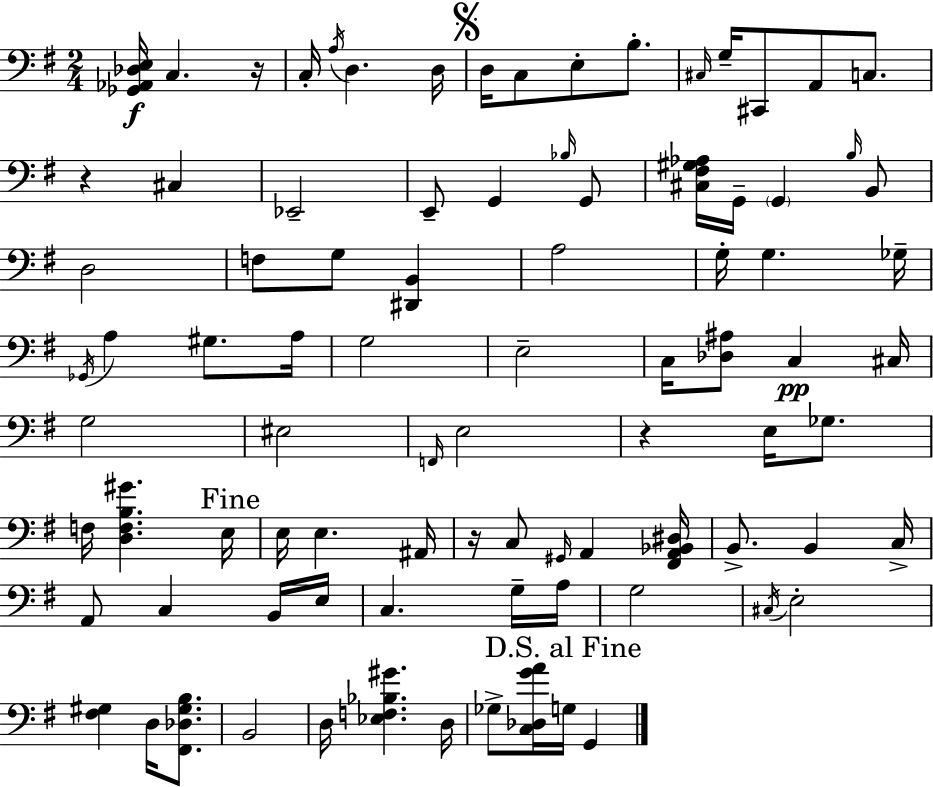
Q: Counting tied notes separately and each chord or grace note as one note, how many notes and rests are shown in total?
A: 88